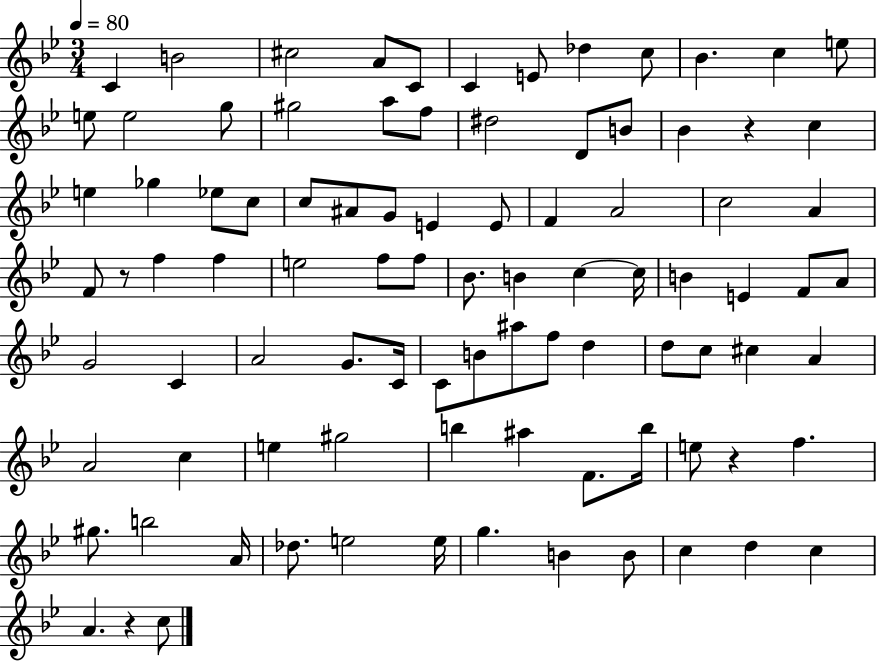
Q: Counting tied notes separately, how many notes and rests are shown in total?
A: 92